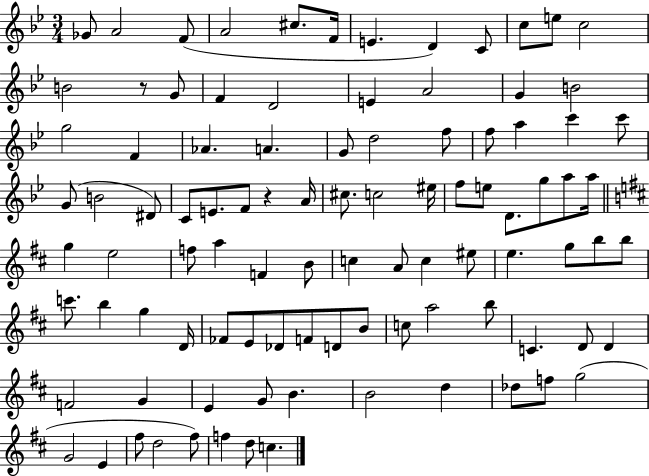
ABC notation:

X:1
T:
M:3/4
L:1/8
K:Bb
_G A4 (F | A4 ^c3/2 F/2 | =E3 D2) C | c =e c4 |
=B4 z G | F2 D4 | =E2 A4 | G2 =B4 |
g4 F2 | _A3 =A3 | G d4 f | f a2 c'2 c' |
(G =B4 ^D) | C =E3/2 F z2 A/2 | ^c3/2 =c4 ^e/2 | f =e D3/2 g a a/2 ||
K:D
g2 e4 | =f a2 =F2 B | =c2 A =c2 ^e | e3 g b b |
=c'3/2 b2 g2 D/2 | _F E _D =F =D B | =c a4 b | =C3 D D2 |
=F4 G2 | E2 G B3 | B4 d2 | _d =f (g4 |
G4 E2 | f d4 f) | =f2 d =c3 |]